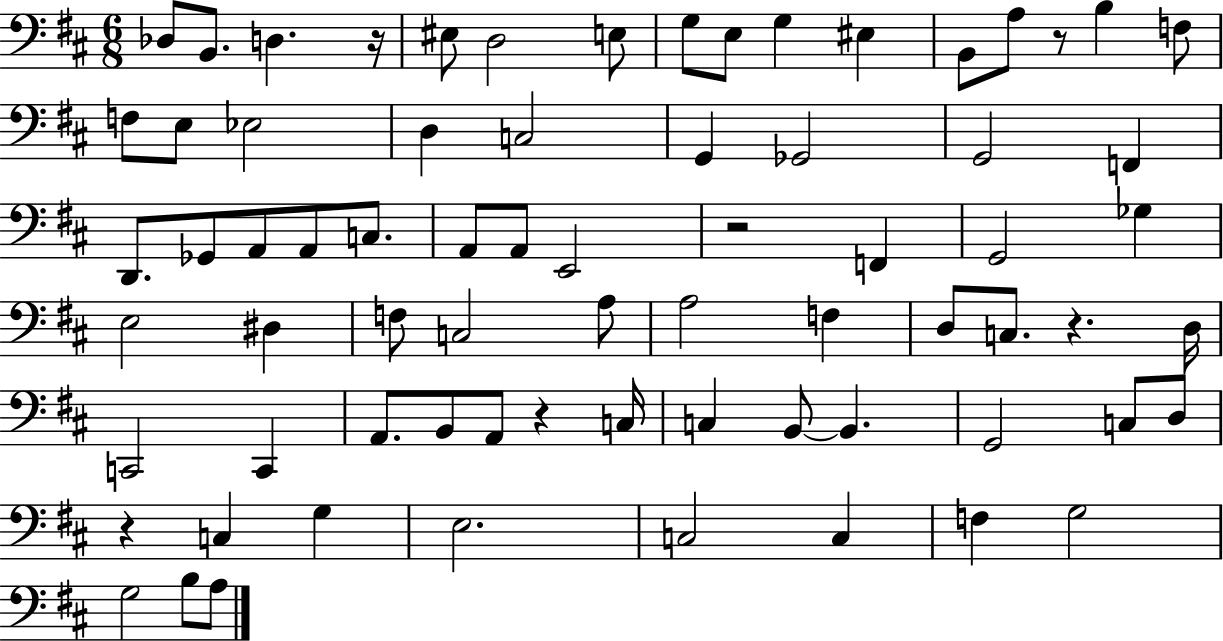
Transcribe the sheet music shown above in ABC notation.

X:1
T:
M:6/8
L:1/8
K:D clef=bass
_D, B,,3/2 =D,3 z/2 | ^E, D,4 =E, | G, E, G,2 ^E,2 | B,, A, z B,2 =F, |
=F, E, _E,4 | D,2 =C,4 | G,,2 _G,,4 | G,,4 =F,,2 |
D,,3/2 _G,, A,, A,, =C,3/2 | A,, A,, E,,4 | z4 =F,,2 | G,,4 _G,2 |
E,4 ^D,2 | =F, =C,4 A, | A,4 =F,2 | D, =C,3/2 z3 D,/2 |
=C,,4 =C,,2 | A,,3/2 B,, A,, z2 =C,/2 | =C,2 B,,- B,,3 | G,,4 =C, D, |
z2 =C,2 G,2 | E,6 | =C,4 =C,2 | =F,2 G,4 |
G,4 B, A, |]